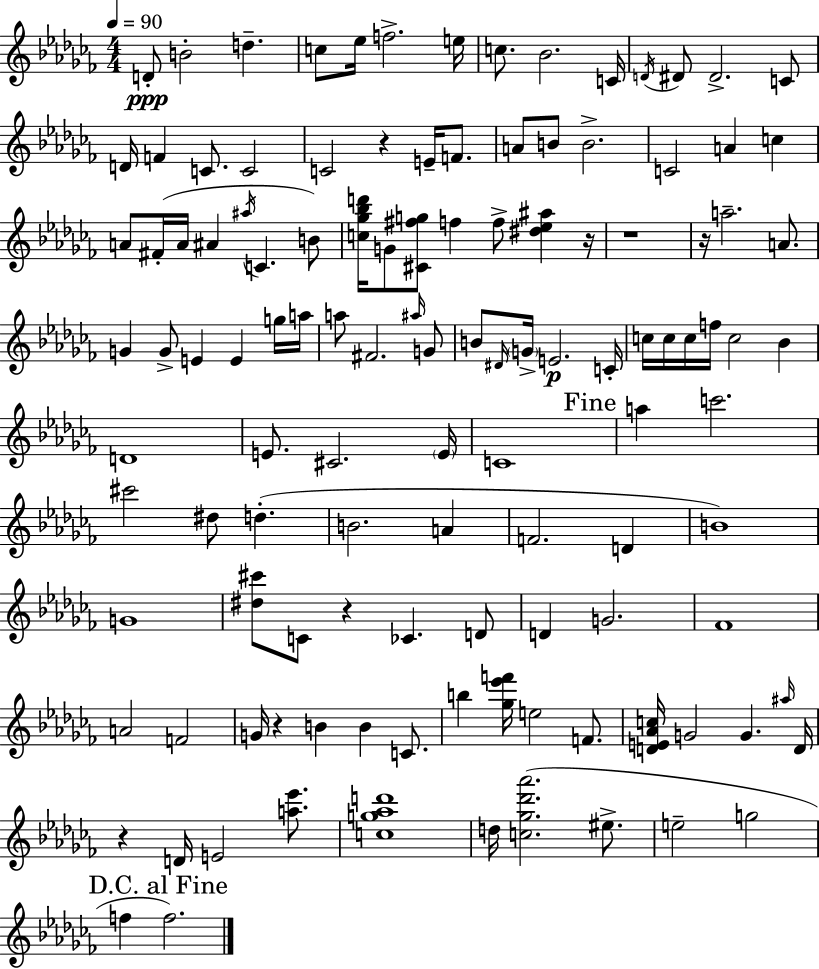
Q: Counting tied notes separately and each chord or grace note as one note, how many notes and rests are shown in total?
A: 119